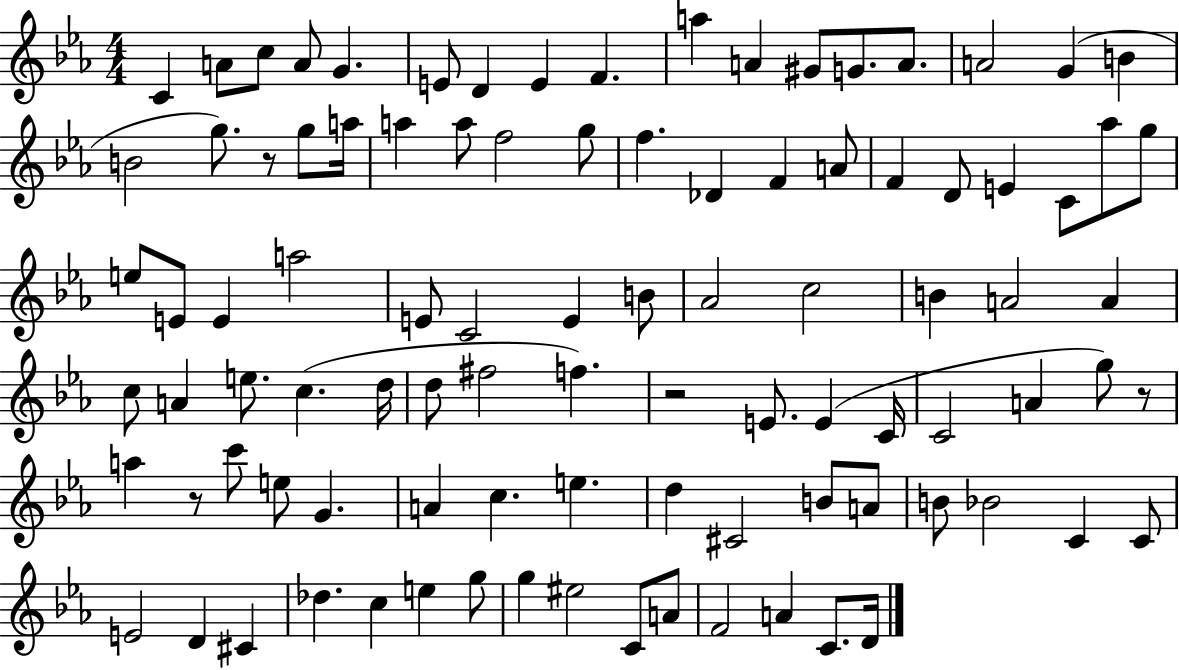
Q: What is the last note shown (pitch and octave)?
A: D4